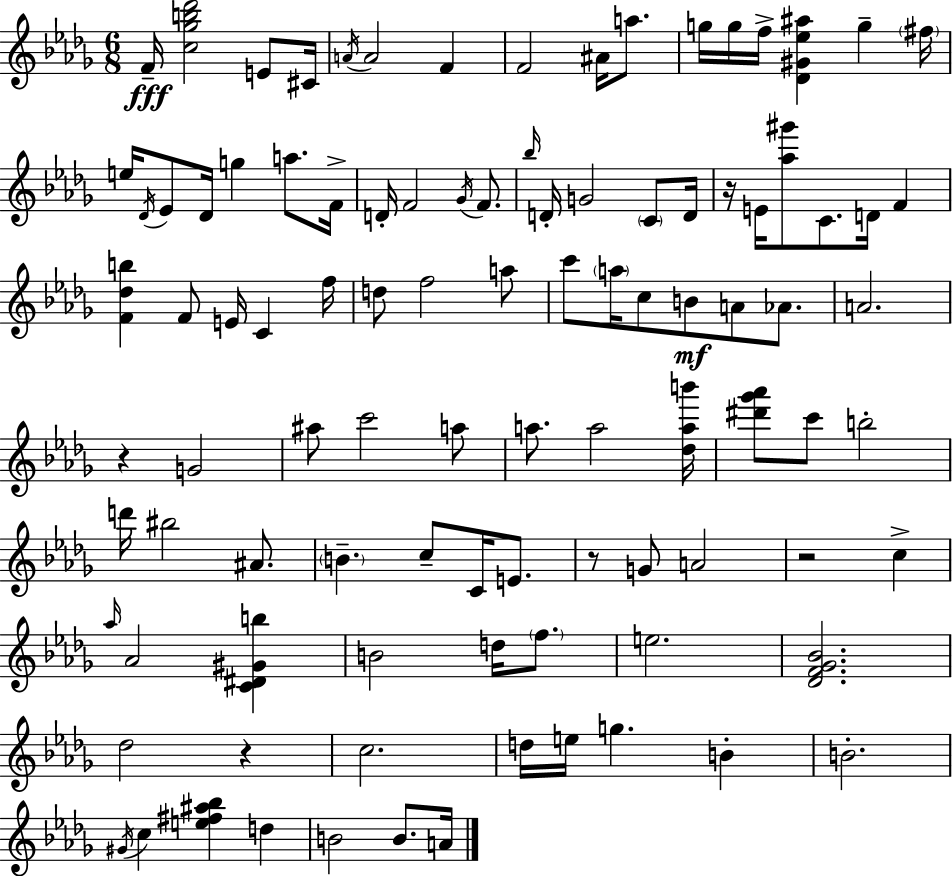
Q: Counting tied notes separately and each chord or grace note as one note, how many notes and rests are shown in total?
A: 99